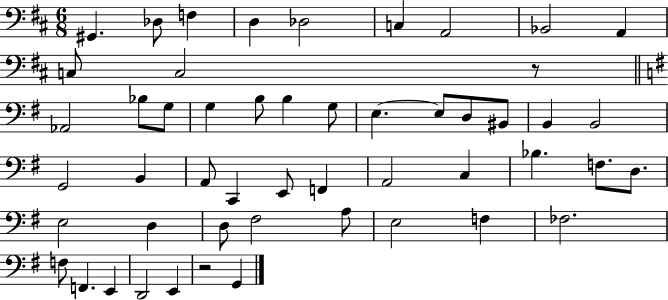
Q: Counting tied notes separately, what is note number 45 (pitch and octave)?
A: F2